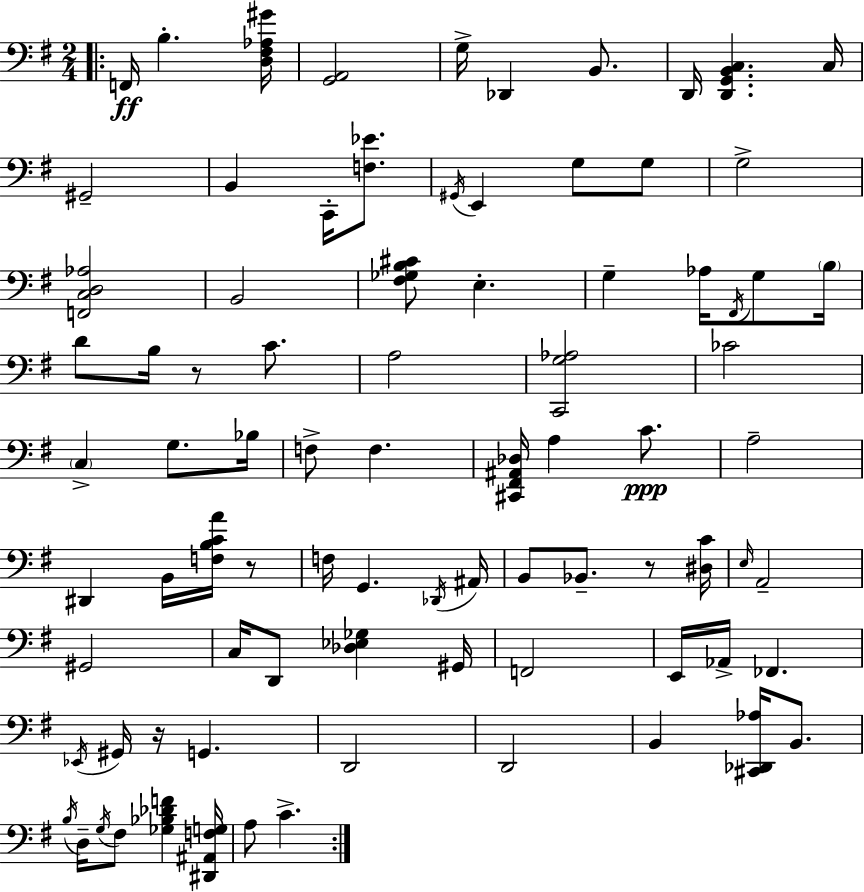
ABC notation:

X:1
T:
M:2/4
L:1/8
K:Em clef=bass
|: !ff!=F,,/2 .B,3 [D,^F,_A,^G]/2 | [G,,A,,]4 | !accent!G,/2 _D,,2 B,,3/2 | D,,/2 [D,,G,,B,,C,]3 C,/2 |
!tenuto!^G,,4 | B,,2 .C,,/2 [=F,_E]3/2 | {/^G,,/2} E,,2 =G, =G, | !accent!G,4 |
[=F,,C,D,_A,]4 | B,,4 | [F,_G,B,^C] .E,3 | !tenuto!G,2 _A,/2 {/F,,/2} G, B,/2 |
D B,/2 z C3/2 | A,4 | [C,,G,_A,]4 | _C4 |
!accent!C,2 G,3/2 _B,/2 | !accent!=F, =F,3 | [^C,,F,,^A,,_D,]/2 =A,2 !ppp!=C3/2 | !tenuto!A,4 |
^D,,2 B,,/2 [=F,B,CA]/2 z | =F,/2 G,,3 {/_D,,/2} ^A,,/2 | B,, !tenuto!_B,,3/2 z [^D,C]/2 | {E,/2} !tenuto!A,,4 |
^G,,4 | C,/2 D,, [_D,_E,_G,]2 ^G,,/2 | =F,,4 | E,,/2 !accent!_A,,/2 _F,,3 |
{/_E,,/2} ^G,,/2 z/2 =G,,3 | D,,4 | D,,4 | B,,2 [^C,,_D,,_A,]/2 B,,3/2 |
{/B,/2} !tenuto!D,/2 {/G,/2} F, [_G,_B,_D=F]2 [^D,,^A,,=F,=G,]/2 | A, !accent!C3 :|